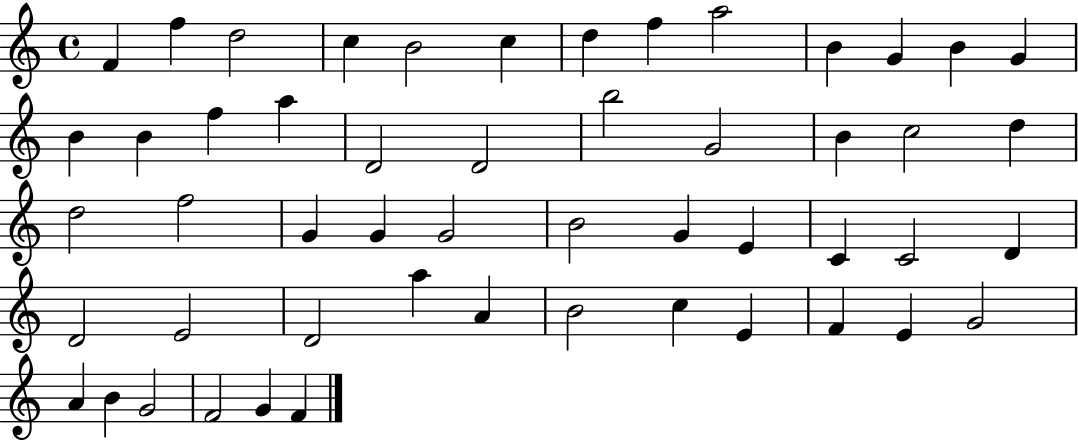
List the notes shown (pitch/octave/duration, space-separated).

F4/q F5/q D5/h C5/q B4/h C5/q D5/q F5/q A5/h B4/q G4/q B4/q G4/q B4/q B4/q F5/q A5/q D4/h D4/h B5/h G4/h B4/q C5/h D5/q D5/h F5/h G4/q G4/q G4/h B4/h G4/q E4/q C4/q C4/h D4/q D4/h E4/h D4/h A5/q A4/q B4/h C5/q E4/q F4/q E4/q G4/h A4/q B4/q G4/h F4/h G4/q F4/q